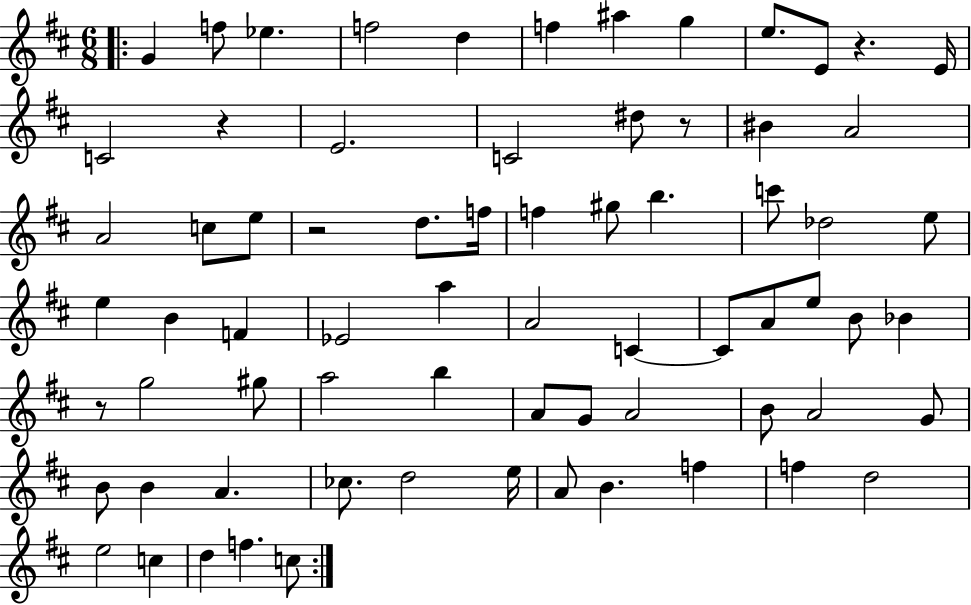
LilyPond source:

{
  \clef treble
  \numericTimeSignature
  \time 6/8
  \key d \major
  \repeat volta 2 { \bar ".|:" g'4 f''8 ees''4. | f''2 d''4 | f''4 ais''4 g''4 | e''8. e'8 r4. e'16 | \break c'2 r4 | e'2. | c'2 dis''8 r8 | bis'4 a'2 | \break a'2 c''8 e''8 | r2 d''8. f''16 | f''4 gis''8 b''4. | c'''8 des''2 e''8 | \break e''4 b'4 f'4 | ees'2 a''4 | a'2 c'4~ | c'8 a'8 e''8 b'8 bes'4 | \break r8 g''2 gis''8 | a''2 b''4 | a'8 g'8 a'2 | b'8 a'2 g'8 | \break b'8 b'4 a'4. | ces''8. d''2 e''16 | a'8 b'4. f''4 | f''4 d''2 | \break e''2 c''4 | d''4 f''4. c''8 | }
}